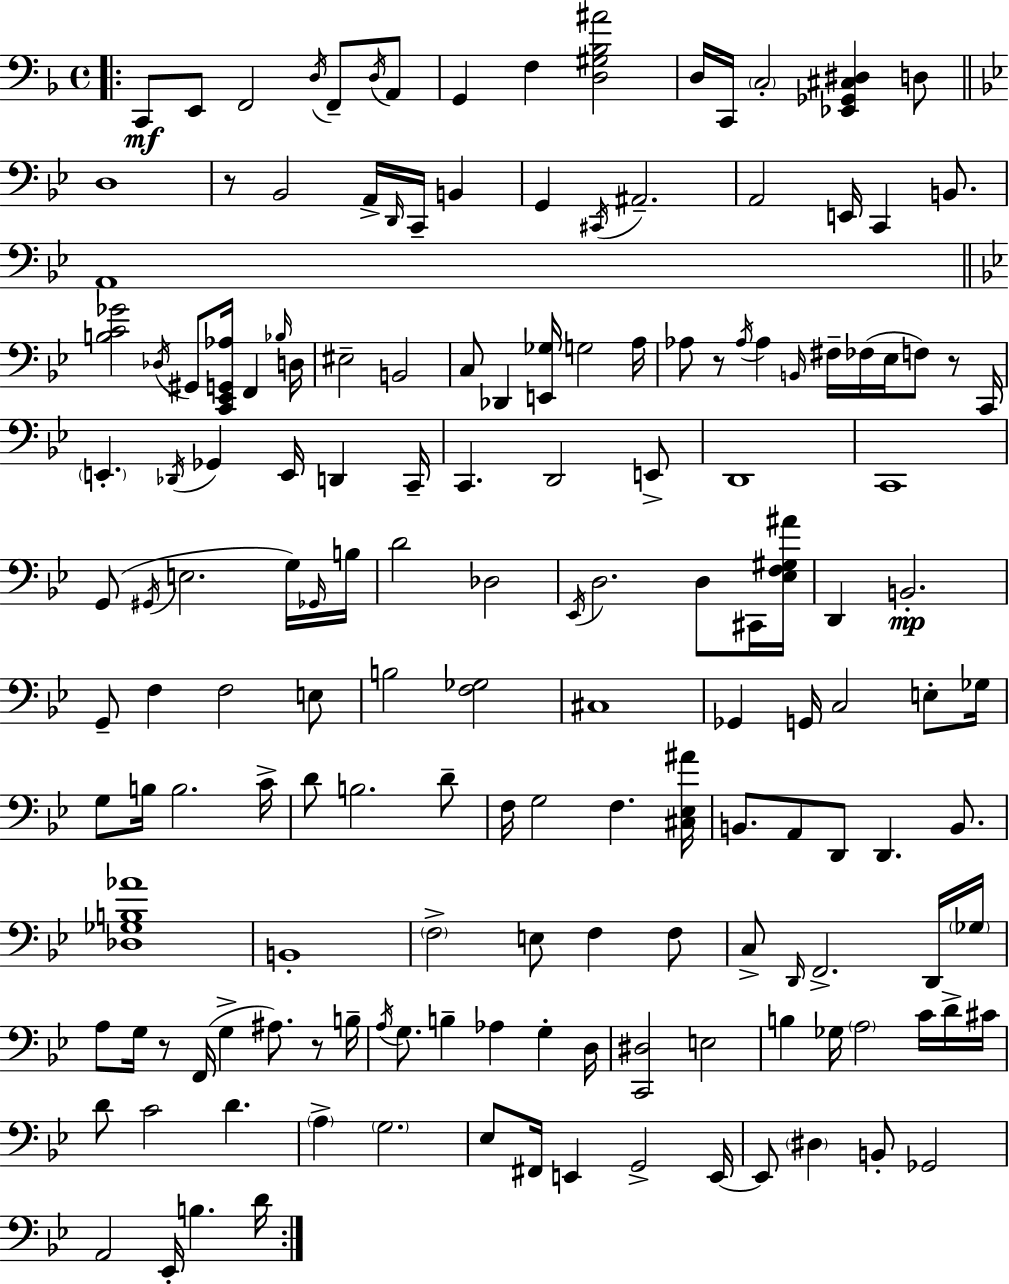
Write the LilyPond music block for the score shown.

{
  \clef bass
  \time 4/4
  \defaultTimeSignature
  \key d \minor
  \repeat volta 2 { \bar ".|:" c,8\mf e,8 f,2 \acciaccatura { d16 } f,8-- \acciaccatura { d16 } a,8 | g,4 f4 <d gis bes ais'>2 | d16 c,16 \parenthesize c2-. <ees, ges, cis dis>4 d8 | \bar "||" \break \key bes \major d1 | r8 bes,2 a,16-> \grace { d,16 } c,16-- b,4 | g,4 \acciaccatura { cis,16 } ais,2.-- | a,2 e,16 c,4 b,8. | \break a,1 | \bar "||" \break \key g \minor <b c' ges'>2 \acciaccatura { des16 } gis,8 <c, ees, g, aes>16 f,4 \grace { bes16 } d16 | eis2-- b,2 | c8 des,4 <e, ges>16 g2 a16 | aes8 r8 \acciaccatura { aes16 } aes4 \grace { b,16 } fis16-- fes16( ees16 f8) r8 c,16 | \break \parenthesize e,4.-. \acciaccatura { des,16 } ges,4 e,16 d,4 c,16-- | c,4. d,2 e,8-> | d,1 | c,1 | \break g,8( \acciaccatura { gis,16 } e2. g16) \grace { ges,16 } b16 | d'2 des2 | \acciaccatura { ees,16 } d2. d8 cis,16 <ees f gis ais'>16 | d,4 b,2.-.\mp | \break g,8-- f4 f2 e8 | b2 <f ges>2 | cis1 | ges,4 g,16 c2 e8-. ges16 | \break g8 b16 b2. c'16-> | d'8 b2. d'8-- | f16 g2 f4. <cis ees ais'>16 | b,8. a,8 d,8 d,4. b,8. | \break <des ges b aes'>1 | b,1-. | \parenthesize f2-> e8 f4 f8 | c8-> \grace { d,16 } f,2.-> d,16 \parenthesize ges16 | \break a8 g16 r8 f,16( g4-> ais8.) r8 b16-- | \acciaccatura { a16 } g8. b4-- aes4 g4-. d16 | <c, dis>2 e2 | b4 ges16 \parenthesize a2 c'16 d'16-> cis'16 | \break d'8 c'2 d'4. | \parenthesize a4-> \parenthesize g2. | ees8 fis,16 e,4 g,2-> e,16~ | e,8 \parenthesize dis4 b,8-. ges,2 | \break a,2 ees,16-. b4. d'16 | }
}